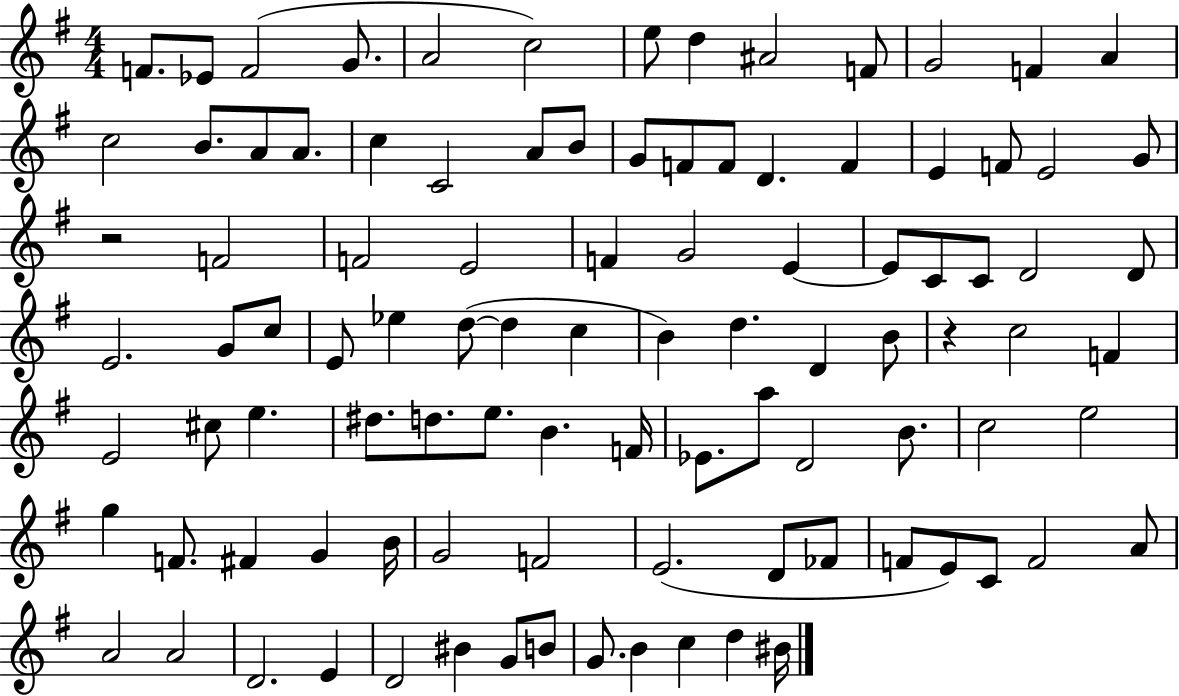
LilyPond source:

{
  \clef treble
  \numericTimeSignature
  \time 4/4
  \key g \major
  f'8. ees'8 f'2( g'8. | a'2 c''2) | e''8 d''4 ais'2 f'8 | g'2 f'4 a'4 | \break c''2 b'8. a'8 a'8. | c''4 c'2 a'8 b'8 | g'8 f'8 f'8 d'4. f'4 | e'4 f'8 e'2 g'8 | \break r2 f'2 | f'2 e'2 | f'4 g'2 e'4~ | e'8 c'8 c'8 d'2 d'8 | \break e'2. g'8 c''8 | e'8 ees''4 d''8~( d''4 c''4 | b'4) d''4. d'4 b'8 | r4 c''2 f'4 | \break e'2 cis''8 e''4. | dis''8. d''8. e''8. b'4. f'16 | ees'8. a''8 d'2 b'8. | c''2 e''2 | \break g''4 f'8. fis'4 g'4 b'16 | g'2 f'2 | e'2.( d'8 fes'8 | f'8 e'8) c'8 f'2 a'8 | \break a'2 a'2 | d'2. e'4 | d'2 bis'4 g'8 b'8 | g'8. b'4 c''4 d''4 bis'16 | \break \bar "|."
}